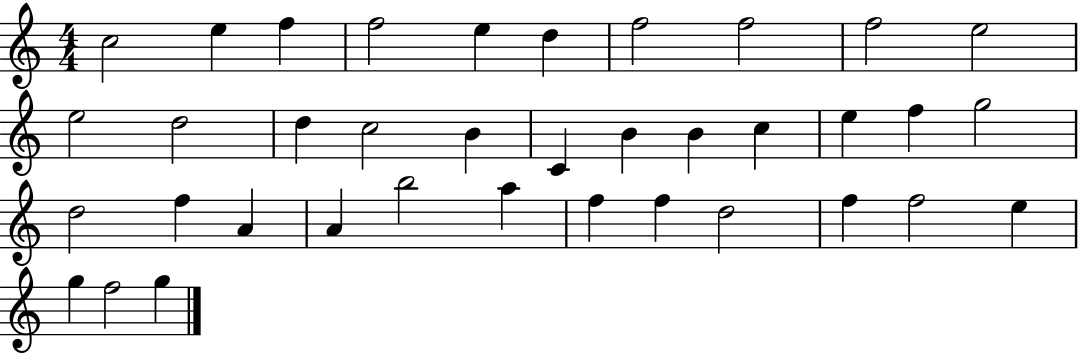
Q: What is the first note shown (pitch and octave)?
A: C5